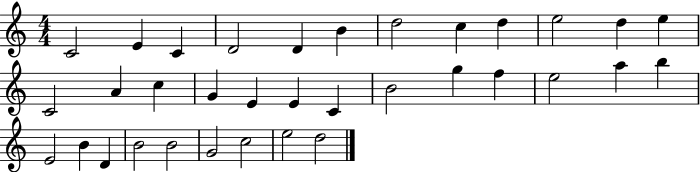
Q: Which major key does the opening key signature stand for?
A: C major